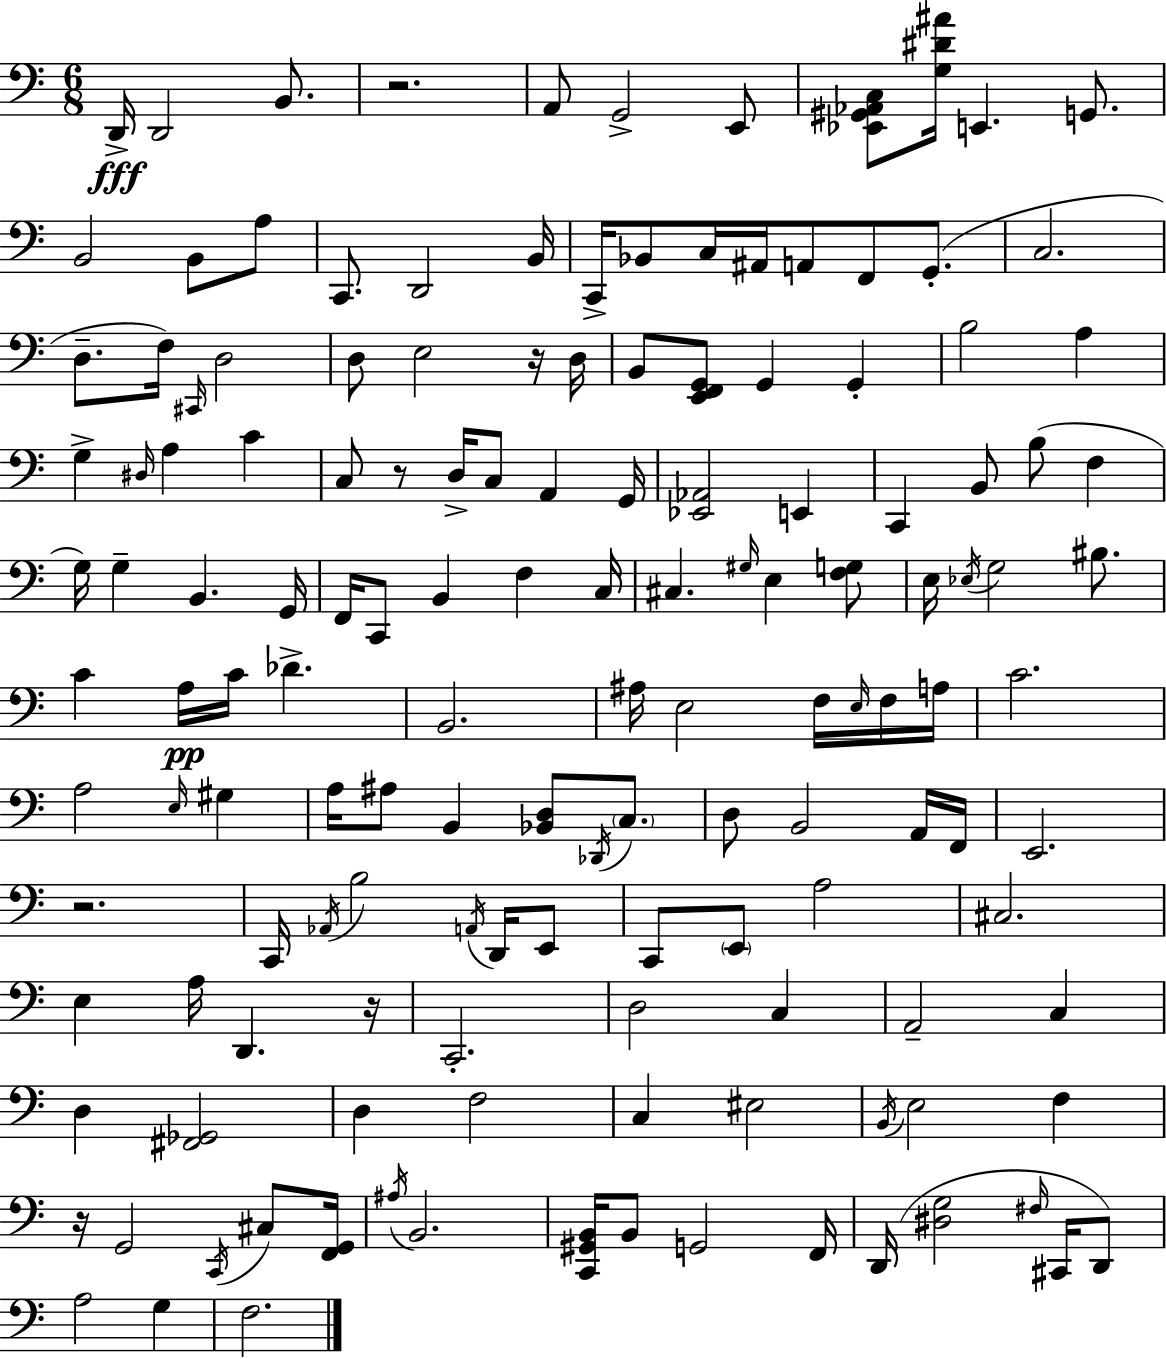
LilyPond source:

{
  \clef bass
  \numericTimeSignature
  \time 6/8
  \key c \major
  d,16->\fff d,2 b,8. | r2. | a,8 g,2-> e,8 | <ees, gis, aes, c>8 <g dis' ais'>16 e,4. g,8. | \break b,2 b,8 a8 | c,8. d,2 b,16 | c,16-> bes,8 c16 ais,16 a,8 f,8 g,8.-.( | c2. | \break d8.-- f16) \grace { cis,16 } d2 | d8 e2 r16 d16 | b,8 <e, f, g,>8 g,4 g,4-. | b2 a4 | \break g4-> \grace { dis16 } a4 c'4 | c8 r8 d16-> c8 a,4 g,16 | <ees, aes,>2 e,4 | c,4 b,8 b8( f4 | \break g16) g4-- b,4. g,16 | f,16 c,8 b,4 f4 c16 | cis4. \grace { gis16 } e4 <f g>8 | e16 \acciaccatura { ees16 } g2 bis8. | \break c'4 a16\pp c'16 des'4.-> | b,2. | ais16 e2 f16 \grace { e16 } f16 a16 | c'2. | \break a2 \grace { e16 } gis4 | a16 ais8 b,4 <bes, d>8 \acciaccatura { des,16 } \parenthesize c8. | d8 b,2 a,16 f,16 | e,2. | \break r2. | c,16 \acciaccatura { aes,16 } b2 \acciaccatura { a,16 } d,16 e,8 | c,8 \parenthesize e,8 a2 | cis2. | \break e4 a16 d,4. r16 | c,2.-. | d2 c4 | a,2-- c4 | \break d4 <fis, ges,>2 | d4 f2 | c4 eis2 | \acciaccatura { b,16 } e2 f4 | \break r16 g,2 \acciaccatura { c,16 } cis8 <f, g,>16 | \acciaccatura { ais16 } b,2. | <c, gis, b,>16 b,8 g,2 f,16 | d,16( <dis g>2 \grace { fis16 } cis,16 d,8) | \break a2 g4 | f2. | \bar "|."
}